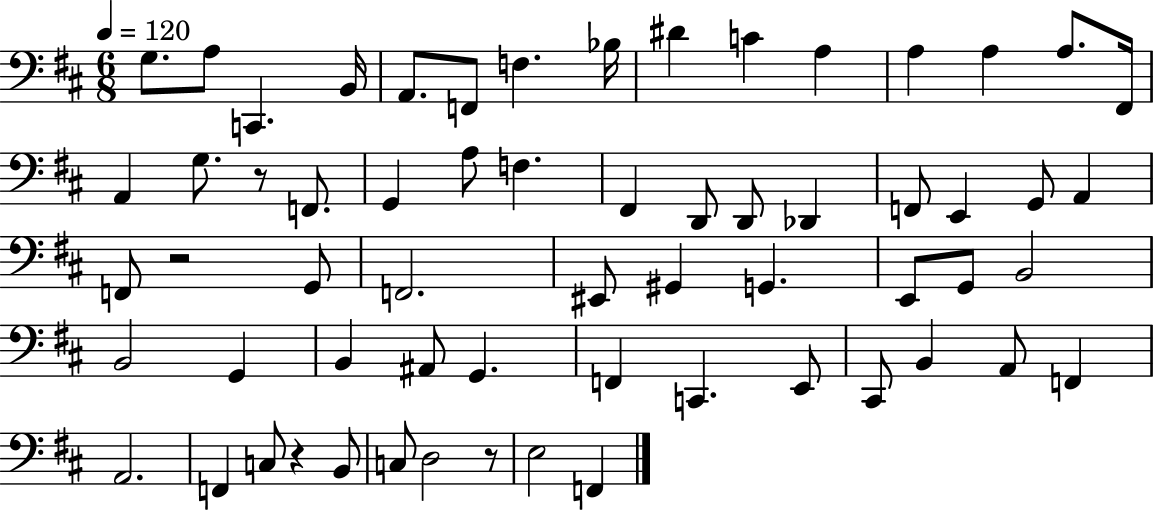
G3/e. A3/e C2/q. B2/s A2/e. F2/e F3/q. Bb3/s D#4/q C4/q A3/q A3/q A3/q A3/e. F#2/s A2/q G3/e. R/e F2/e. G2/q A3/e F3/q. F#2/q D2/e D2/e Db2/q F2/e E2/q G2/e A2/q F2/e R/h G2/e F2/h. E#2/e G#2/q G2/q. E2/e G2/e B2/h B2/h G2/q B2/q A#2/e G2/q. F2/q C2/q. E2/e C#2/e B2/q A2/e F2/q A2/h. F2/q C3/e R/q B2/e C3/e D3/h R/e E3/h F2/q